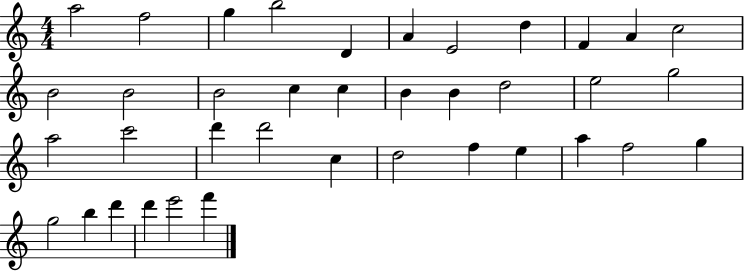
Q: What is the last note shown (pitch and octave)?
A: F6